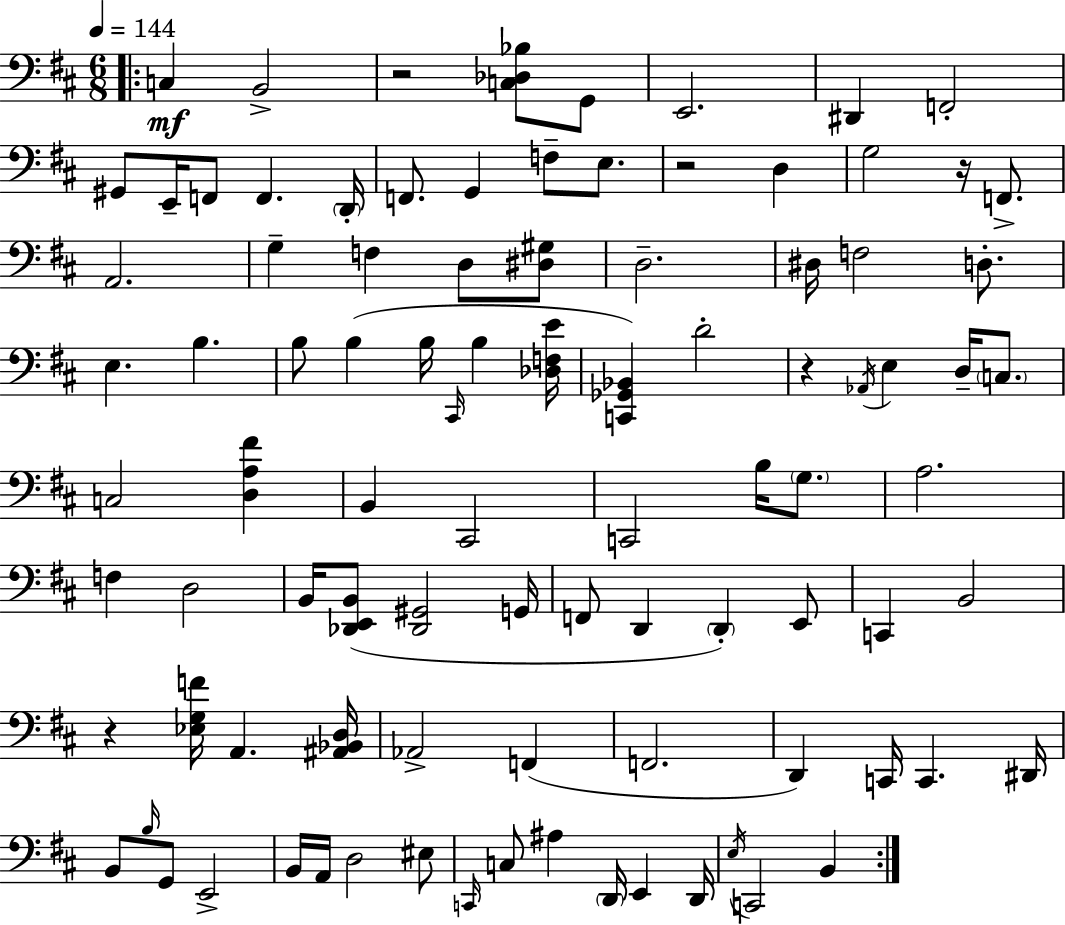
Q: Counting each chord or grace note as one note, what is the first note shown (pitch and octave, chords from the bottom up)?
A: C3